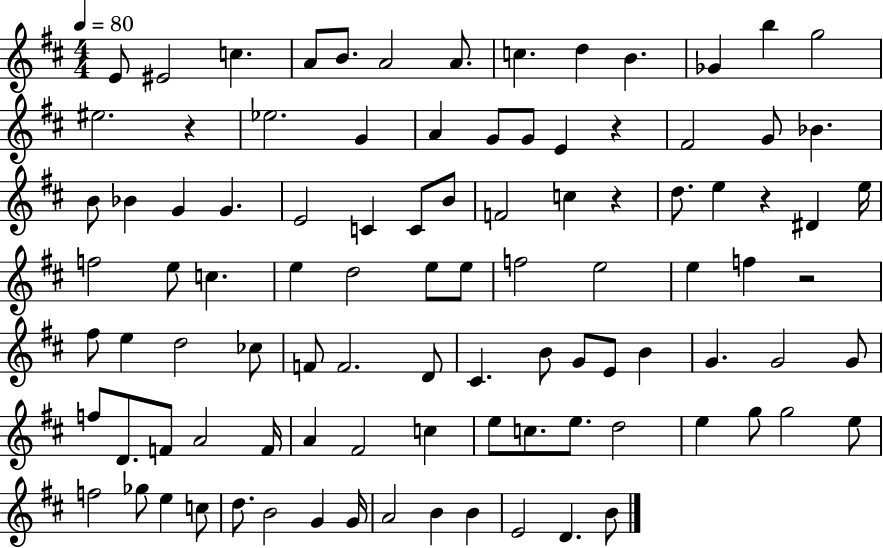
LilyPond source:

{
  \clef treble
  \numericTimeSignature
  \time 4/4
  \key d \major
  \tempo 4 = 80
  e'8 eis'2 c''4. | a'8 b'8. a'2 a'8. | c''4. d''4 b'4. | ges'4 b''4 g''2 | \break eis''2. r4 | ees''2. g'4 | a'4 g'8 g'8 e'4 r4 | fis'2 g'8 bes'4. | \break b'8 bes'4 g'4 g'4. | e'2 c'4 c'8 b'8 | f'2 c''4 r4 | d''8. e''4 r4 dis'4 e''16 | \break f''2 e''8 c''4. | e''4 d''2 e''8 e''8 | f''2 e''2 | e''4 f''4 r2 | \break fis''8 e''4 d''2 ces''8 | f'8 f'2. d'8 | cis'4. b'8 g'8 e'8 b'4 | g'4. g'2 g'8 | \break f''8 d'8. f'8 a'2 f'16 | a'4 fis'2 c''4 | e''8 c''8. e''8. d''2 | e''4 g''8 g''2 e''8 | \break f''2 ges''8 e''4 c''8 | d''8. b'2 g'4 g'16 | a'2 b'4 b'4 | e'2 d'4. b'8 | \break \bar "|."
}